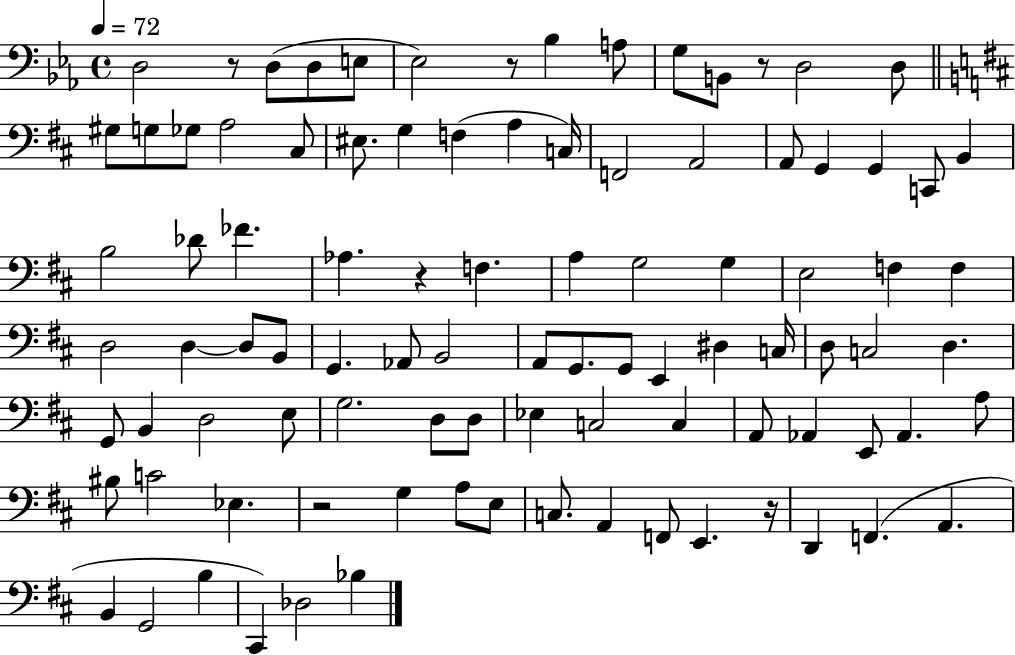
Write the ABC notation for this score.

X:1
T:
M:C
L:1/8
Q:1/4=72
K:Eb clef=bass
D,4 z (D, D, =E, | E,4) z B,2 =A, | G, =B,, z D,4 D, ||
K:Bm clef=bass
^G, =G, _G, A,4 C, | ^E,3/2 G,2 (=F,2 A,2 =C,/2) | =F,,4 A,,4 | A,, G,,2 G,,2 =C,, B,,2 |
B,4 _D _F3 | _A,3 z2 =F,3 | A,2 G,4 G,2 | E,4 =F,2 =F,2 |
D,4 D,2- D, B,, | G,,3 _A,, B,,4 | A,, G,,3/2 G,, E,,2 ^D,2 =C,/2 | D, =C,4 D,3 |
G,, B,,2 D,4 E, | G,6 D, D, | _E,2 =C,4 =C,2 | A,, _A,,2 E,, _A,,3 =A, |
^B, =C4 _E,3 | z4 G,2 A, E, | =C,3/2 A,,2 =F,, E,,3 z/2 | D,,2 (=F,,3 A,,3 |
B,,2 G,,4 B,2 | C,,2) _D,4 _B,2 |]